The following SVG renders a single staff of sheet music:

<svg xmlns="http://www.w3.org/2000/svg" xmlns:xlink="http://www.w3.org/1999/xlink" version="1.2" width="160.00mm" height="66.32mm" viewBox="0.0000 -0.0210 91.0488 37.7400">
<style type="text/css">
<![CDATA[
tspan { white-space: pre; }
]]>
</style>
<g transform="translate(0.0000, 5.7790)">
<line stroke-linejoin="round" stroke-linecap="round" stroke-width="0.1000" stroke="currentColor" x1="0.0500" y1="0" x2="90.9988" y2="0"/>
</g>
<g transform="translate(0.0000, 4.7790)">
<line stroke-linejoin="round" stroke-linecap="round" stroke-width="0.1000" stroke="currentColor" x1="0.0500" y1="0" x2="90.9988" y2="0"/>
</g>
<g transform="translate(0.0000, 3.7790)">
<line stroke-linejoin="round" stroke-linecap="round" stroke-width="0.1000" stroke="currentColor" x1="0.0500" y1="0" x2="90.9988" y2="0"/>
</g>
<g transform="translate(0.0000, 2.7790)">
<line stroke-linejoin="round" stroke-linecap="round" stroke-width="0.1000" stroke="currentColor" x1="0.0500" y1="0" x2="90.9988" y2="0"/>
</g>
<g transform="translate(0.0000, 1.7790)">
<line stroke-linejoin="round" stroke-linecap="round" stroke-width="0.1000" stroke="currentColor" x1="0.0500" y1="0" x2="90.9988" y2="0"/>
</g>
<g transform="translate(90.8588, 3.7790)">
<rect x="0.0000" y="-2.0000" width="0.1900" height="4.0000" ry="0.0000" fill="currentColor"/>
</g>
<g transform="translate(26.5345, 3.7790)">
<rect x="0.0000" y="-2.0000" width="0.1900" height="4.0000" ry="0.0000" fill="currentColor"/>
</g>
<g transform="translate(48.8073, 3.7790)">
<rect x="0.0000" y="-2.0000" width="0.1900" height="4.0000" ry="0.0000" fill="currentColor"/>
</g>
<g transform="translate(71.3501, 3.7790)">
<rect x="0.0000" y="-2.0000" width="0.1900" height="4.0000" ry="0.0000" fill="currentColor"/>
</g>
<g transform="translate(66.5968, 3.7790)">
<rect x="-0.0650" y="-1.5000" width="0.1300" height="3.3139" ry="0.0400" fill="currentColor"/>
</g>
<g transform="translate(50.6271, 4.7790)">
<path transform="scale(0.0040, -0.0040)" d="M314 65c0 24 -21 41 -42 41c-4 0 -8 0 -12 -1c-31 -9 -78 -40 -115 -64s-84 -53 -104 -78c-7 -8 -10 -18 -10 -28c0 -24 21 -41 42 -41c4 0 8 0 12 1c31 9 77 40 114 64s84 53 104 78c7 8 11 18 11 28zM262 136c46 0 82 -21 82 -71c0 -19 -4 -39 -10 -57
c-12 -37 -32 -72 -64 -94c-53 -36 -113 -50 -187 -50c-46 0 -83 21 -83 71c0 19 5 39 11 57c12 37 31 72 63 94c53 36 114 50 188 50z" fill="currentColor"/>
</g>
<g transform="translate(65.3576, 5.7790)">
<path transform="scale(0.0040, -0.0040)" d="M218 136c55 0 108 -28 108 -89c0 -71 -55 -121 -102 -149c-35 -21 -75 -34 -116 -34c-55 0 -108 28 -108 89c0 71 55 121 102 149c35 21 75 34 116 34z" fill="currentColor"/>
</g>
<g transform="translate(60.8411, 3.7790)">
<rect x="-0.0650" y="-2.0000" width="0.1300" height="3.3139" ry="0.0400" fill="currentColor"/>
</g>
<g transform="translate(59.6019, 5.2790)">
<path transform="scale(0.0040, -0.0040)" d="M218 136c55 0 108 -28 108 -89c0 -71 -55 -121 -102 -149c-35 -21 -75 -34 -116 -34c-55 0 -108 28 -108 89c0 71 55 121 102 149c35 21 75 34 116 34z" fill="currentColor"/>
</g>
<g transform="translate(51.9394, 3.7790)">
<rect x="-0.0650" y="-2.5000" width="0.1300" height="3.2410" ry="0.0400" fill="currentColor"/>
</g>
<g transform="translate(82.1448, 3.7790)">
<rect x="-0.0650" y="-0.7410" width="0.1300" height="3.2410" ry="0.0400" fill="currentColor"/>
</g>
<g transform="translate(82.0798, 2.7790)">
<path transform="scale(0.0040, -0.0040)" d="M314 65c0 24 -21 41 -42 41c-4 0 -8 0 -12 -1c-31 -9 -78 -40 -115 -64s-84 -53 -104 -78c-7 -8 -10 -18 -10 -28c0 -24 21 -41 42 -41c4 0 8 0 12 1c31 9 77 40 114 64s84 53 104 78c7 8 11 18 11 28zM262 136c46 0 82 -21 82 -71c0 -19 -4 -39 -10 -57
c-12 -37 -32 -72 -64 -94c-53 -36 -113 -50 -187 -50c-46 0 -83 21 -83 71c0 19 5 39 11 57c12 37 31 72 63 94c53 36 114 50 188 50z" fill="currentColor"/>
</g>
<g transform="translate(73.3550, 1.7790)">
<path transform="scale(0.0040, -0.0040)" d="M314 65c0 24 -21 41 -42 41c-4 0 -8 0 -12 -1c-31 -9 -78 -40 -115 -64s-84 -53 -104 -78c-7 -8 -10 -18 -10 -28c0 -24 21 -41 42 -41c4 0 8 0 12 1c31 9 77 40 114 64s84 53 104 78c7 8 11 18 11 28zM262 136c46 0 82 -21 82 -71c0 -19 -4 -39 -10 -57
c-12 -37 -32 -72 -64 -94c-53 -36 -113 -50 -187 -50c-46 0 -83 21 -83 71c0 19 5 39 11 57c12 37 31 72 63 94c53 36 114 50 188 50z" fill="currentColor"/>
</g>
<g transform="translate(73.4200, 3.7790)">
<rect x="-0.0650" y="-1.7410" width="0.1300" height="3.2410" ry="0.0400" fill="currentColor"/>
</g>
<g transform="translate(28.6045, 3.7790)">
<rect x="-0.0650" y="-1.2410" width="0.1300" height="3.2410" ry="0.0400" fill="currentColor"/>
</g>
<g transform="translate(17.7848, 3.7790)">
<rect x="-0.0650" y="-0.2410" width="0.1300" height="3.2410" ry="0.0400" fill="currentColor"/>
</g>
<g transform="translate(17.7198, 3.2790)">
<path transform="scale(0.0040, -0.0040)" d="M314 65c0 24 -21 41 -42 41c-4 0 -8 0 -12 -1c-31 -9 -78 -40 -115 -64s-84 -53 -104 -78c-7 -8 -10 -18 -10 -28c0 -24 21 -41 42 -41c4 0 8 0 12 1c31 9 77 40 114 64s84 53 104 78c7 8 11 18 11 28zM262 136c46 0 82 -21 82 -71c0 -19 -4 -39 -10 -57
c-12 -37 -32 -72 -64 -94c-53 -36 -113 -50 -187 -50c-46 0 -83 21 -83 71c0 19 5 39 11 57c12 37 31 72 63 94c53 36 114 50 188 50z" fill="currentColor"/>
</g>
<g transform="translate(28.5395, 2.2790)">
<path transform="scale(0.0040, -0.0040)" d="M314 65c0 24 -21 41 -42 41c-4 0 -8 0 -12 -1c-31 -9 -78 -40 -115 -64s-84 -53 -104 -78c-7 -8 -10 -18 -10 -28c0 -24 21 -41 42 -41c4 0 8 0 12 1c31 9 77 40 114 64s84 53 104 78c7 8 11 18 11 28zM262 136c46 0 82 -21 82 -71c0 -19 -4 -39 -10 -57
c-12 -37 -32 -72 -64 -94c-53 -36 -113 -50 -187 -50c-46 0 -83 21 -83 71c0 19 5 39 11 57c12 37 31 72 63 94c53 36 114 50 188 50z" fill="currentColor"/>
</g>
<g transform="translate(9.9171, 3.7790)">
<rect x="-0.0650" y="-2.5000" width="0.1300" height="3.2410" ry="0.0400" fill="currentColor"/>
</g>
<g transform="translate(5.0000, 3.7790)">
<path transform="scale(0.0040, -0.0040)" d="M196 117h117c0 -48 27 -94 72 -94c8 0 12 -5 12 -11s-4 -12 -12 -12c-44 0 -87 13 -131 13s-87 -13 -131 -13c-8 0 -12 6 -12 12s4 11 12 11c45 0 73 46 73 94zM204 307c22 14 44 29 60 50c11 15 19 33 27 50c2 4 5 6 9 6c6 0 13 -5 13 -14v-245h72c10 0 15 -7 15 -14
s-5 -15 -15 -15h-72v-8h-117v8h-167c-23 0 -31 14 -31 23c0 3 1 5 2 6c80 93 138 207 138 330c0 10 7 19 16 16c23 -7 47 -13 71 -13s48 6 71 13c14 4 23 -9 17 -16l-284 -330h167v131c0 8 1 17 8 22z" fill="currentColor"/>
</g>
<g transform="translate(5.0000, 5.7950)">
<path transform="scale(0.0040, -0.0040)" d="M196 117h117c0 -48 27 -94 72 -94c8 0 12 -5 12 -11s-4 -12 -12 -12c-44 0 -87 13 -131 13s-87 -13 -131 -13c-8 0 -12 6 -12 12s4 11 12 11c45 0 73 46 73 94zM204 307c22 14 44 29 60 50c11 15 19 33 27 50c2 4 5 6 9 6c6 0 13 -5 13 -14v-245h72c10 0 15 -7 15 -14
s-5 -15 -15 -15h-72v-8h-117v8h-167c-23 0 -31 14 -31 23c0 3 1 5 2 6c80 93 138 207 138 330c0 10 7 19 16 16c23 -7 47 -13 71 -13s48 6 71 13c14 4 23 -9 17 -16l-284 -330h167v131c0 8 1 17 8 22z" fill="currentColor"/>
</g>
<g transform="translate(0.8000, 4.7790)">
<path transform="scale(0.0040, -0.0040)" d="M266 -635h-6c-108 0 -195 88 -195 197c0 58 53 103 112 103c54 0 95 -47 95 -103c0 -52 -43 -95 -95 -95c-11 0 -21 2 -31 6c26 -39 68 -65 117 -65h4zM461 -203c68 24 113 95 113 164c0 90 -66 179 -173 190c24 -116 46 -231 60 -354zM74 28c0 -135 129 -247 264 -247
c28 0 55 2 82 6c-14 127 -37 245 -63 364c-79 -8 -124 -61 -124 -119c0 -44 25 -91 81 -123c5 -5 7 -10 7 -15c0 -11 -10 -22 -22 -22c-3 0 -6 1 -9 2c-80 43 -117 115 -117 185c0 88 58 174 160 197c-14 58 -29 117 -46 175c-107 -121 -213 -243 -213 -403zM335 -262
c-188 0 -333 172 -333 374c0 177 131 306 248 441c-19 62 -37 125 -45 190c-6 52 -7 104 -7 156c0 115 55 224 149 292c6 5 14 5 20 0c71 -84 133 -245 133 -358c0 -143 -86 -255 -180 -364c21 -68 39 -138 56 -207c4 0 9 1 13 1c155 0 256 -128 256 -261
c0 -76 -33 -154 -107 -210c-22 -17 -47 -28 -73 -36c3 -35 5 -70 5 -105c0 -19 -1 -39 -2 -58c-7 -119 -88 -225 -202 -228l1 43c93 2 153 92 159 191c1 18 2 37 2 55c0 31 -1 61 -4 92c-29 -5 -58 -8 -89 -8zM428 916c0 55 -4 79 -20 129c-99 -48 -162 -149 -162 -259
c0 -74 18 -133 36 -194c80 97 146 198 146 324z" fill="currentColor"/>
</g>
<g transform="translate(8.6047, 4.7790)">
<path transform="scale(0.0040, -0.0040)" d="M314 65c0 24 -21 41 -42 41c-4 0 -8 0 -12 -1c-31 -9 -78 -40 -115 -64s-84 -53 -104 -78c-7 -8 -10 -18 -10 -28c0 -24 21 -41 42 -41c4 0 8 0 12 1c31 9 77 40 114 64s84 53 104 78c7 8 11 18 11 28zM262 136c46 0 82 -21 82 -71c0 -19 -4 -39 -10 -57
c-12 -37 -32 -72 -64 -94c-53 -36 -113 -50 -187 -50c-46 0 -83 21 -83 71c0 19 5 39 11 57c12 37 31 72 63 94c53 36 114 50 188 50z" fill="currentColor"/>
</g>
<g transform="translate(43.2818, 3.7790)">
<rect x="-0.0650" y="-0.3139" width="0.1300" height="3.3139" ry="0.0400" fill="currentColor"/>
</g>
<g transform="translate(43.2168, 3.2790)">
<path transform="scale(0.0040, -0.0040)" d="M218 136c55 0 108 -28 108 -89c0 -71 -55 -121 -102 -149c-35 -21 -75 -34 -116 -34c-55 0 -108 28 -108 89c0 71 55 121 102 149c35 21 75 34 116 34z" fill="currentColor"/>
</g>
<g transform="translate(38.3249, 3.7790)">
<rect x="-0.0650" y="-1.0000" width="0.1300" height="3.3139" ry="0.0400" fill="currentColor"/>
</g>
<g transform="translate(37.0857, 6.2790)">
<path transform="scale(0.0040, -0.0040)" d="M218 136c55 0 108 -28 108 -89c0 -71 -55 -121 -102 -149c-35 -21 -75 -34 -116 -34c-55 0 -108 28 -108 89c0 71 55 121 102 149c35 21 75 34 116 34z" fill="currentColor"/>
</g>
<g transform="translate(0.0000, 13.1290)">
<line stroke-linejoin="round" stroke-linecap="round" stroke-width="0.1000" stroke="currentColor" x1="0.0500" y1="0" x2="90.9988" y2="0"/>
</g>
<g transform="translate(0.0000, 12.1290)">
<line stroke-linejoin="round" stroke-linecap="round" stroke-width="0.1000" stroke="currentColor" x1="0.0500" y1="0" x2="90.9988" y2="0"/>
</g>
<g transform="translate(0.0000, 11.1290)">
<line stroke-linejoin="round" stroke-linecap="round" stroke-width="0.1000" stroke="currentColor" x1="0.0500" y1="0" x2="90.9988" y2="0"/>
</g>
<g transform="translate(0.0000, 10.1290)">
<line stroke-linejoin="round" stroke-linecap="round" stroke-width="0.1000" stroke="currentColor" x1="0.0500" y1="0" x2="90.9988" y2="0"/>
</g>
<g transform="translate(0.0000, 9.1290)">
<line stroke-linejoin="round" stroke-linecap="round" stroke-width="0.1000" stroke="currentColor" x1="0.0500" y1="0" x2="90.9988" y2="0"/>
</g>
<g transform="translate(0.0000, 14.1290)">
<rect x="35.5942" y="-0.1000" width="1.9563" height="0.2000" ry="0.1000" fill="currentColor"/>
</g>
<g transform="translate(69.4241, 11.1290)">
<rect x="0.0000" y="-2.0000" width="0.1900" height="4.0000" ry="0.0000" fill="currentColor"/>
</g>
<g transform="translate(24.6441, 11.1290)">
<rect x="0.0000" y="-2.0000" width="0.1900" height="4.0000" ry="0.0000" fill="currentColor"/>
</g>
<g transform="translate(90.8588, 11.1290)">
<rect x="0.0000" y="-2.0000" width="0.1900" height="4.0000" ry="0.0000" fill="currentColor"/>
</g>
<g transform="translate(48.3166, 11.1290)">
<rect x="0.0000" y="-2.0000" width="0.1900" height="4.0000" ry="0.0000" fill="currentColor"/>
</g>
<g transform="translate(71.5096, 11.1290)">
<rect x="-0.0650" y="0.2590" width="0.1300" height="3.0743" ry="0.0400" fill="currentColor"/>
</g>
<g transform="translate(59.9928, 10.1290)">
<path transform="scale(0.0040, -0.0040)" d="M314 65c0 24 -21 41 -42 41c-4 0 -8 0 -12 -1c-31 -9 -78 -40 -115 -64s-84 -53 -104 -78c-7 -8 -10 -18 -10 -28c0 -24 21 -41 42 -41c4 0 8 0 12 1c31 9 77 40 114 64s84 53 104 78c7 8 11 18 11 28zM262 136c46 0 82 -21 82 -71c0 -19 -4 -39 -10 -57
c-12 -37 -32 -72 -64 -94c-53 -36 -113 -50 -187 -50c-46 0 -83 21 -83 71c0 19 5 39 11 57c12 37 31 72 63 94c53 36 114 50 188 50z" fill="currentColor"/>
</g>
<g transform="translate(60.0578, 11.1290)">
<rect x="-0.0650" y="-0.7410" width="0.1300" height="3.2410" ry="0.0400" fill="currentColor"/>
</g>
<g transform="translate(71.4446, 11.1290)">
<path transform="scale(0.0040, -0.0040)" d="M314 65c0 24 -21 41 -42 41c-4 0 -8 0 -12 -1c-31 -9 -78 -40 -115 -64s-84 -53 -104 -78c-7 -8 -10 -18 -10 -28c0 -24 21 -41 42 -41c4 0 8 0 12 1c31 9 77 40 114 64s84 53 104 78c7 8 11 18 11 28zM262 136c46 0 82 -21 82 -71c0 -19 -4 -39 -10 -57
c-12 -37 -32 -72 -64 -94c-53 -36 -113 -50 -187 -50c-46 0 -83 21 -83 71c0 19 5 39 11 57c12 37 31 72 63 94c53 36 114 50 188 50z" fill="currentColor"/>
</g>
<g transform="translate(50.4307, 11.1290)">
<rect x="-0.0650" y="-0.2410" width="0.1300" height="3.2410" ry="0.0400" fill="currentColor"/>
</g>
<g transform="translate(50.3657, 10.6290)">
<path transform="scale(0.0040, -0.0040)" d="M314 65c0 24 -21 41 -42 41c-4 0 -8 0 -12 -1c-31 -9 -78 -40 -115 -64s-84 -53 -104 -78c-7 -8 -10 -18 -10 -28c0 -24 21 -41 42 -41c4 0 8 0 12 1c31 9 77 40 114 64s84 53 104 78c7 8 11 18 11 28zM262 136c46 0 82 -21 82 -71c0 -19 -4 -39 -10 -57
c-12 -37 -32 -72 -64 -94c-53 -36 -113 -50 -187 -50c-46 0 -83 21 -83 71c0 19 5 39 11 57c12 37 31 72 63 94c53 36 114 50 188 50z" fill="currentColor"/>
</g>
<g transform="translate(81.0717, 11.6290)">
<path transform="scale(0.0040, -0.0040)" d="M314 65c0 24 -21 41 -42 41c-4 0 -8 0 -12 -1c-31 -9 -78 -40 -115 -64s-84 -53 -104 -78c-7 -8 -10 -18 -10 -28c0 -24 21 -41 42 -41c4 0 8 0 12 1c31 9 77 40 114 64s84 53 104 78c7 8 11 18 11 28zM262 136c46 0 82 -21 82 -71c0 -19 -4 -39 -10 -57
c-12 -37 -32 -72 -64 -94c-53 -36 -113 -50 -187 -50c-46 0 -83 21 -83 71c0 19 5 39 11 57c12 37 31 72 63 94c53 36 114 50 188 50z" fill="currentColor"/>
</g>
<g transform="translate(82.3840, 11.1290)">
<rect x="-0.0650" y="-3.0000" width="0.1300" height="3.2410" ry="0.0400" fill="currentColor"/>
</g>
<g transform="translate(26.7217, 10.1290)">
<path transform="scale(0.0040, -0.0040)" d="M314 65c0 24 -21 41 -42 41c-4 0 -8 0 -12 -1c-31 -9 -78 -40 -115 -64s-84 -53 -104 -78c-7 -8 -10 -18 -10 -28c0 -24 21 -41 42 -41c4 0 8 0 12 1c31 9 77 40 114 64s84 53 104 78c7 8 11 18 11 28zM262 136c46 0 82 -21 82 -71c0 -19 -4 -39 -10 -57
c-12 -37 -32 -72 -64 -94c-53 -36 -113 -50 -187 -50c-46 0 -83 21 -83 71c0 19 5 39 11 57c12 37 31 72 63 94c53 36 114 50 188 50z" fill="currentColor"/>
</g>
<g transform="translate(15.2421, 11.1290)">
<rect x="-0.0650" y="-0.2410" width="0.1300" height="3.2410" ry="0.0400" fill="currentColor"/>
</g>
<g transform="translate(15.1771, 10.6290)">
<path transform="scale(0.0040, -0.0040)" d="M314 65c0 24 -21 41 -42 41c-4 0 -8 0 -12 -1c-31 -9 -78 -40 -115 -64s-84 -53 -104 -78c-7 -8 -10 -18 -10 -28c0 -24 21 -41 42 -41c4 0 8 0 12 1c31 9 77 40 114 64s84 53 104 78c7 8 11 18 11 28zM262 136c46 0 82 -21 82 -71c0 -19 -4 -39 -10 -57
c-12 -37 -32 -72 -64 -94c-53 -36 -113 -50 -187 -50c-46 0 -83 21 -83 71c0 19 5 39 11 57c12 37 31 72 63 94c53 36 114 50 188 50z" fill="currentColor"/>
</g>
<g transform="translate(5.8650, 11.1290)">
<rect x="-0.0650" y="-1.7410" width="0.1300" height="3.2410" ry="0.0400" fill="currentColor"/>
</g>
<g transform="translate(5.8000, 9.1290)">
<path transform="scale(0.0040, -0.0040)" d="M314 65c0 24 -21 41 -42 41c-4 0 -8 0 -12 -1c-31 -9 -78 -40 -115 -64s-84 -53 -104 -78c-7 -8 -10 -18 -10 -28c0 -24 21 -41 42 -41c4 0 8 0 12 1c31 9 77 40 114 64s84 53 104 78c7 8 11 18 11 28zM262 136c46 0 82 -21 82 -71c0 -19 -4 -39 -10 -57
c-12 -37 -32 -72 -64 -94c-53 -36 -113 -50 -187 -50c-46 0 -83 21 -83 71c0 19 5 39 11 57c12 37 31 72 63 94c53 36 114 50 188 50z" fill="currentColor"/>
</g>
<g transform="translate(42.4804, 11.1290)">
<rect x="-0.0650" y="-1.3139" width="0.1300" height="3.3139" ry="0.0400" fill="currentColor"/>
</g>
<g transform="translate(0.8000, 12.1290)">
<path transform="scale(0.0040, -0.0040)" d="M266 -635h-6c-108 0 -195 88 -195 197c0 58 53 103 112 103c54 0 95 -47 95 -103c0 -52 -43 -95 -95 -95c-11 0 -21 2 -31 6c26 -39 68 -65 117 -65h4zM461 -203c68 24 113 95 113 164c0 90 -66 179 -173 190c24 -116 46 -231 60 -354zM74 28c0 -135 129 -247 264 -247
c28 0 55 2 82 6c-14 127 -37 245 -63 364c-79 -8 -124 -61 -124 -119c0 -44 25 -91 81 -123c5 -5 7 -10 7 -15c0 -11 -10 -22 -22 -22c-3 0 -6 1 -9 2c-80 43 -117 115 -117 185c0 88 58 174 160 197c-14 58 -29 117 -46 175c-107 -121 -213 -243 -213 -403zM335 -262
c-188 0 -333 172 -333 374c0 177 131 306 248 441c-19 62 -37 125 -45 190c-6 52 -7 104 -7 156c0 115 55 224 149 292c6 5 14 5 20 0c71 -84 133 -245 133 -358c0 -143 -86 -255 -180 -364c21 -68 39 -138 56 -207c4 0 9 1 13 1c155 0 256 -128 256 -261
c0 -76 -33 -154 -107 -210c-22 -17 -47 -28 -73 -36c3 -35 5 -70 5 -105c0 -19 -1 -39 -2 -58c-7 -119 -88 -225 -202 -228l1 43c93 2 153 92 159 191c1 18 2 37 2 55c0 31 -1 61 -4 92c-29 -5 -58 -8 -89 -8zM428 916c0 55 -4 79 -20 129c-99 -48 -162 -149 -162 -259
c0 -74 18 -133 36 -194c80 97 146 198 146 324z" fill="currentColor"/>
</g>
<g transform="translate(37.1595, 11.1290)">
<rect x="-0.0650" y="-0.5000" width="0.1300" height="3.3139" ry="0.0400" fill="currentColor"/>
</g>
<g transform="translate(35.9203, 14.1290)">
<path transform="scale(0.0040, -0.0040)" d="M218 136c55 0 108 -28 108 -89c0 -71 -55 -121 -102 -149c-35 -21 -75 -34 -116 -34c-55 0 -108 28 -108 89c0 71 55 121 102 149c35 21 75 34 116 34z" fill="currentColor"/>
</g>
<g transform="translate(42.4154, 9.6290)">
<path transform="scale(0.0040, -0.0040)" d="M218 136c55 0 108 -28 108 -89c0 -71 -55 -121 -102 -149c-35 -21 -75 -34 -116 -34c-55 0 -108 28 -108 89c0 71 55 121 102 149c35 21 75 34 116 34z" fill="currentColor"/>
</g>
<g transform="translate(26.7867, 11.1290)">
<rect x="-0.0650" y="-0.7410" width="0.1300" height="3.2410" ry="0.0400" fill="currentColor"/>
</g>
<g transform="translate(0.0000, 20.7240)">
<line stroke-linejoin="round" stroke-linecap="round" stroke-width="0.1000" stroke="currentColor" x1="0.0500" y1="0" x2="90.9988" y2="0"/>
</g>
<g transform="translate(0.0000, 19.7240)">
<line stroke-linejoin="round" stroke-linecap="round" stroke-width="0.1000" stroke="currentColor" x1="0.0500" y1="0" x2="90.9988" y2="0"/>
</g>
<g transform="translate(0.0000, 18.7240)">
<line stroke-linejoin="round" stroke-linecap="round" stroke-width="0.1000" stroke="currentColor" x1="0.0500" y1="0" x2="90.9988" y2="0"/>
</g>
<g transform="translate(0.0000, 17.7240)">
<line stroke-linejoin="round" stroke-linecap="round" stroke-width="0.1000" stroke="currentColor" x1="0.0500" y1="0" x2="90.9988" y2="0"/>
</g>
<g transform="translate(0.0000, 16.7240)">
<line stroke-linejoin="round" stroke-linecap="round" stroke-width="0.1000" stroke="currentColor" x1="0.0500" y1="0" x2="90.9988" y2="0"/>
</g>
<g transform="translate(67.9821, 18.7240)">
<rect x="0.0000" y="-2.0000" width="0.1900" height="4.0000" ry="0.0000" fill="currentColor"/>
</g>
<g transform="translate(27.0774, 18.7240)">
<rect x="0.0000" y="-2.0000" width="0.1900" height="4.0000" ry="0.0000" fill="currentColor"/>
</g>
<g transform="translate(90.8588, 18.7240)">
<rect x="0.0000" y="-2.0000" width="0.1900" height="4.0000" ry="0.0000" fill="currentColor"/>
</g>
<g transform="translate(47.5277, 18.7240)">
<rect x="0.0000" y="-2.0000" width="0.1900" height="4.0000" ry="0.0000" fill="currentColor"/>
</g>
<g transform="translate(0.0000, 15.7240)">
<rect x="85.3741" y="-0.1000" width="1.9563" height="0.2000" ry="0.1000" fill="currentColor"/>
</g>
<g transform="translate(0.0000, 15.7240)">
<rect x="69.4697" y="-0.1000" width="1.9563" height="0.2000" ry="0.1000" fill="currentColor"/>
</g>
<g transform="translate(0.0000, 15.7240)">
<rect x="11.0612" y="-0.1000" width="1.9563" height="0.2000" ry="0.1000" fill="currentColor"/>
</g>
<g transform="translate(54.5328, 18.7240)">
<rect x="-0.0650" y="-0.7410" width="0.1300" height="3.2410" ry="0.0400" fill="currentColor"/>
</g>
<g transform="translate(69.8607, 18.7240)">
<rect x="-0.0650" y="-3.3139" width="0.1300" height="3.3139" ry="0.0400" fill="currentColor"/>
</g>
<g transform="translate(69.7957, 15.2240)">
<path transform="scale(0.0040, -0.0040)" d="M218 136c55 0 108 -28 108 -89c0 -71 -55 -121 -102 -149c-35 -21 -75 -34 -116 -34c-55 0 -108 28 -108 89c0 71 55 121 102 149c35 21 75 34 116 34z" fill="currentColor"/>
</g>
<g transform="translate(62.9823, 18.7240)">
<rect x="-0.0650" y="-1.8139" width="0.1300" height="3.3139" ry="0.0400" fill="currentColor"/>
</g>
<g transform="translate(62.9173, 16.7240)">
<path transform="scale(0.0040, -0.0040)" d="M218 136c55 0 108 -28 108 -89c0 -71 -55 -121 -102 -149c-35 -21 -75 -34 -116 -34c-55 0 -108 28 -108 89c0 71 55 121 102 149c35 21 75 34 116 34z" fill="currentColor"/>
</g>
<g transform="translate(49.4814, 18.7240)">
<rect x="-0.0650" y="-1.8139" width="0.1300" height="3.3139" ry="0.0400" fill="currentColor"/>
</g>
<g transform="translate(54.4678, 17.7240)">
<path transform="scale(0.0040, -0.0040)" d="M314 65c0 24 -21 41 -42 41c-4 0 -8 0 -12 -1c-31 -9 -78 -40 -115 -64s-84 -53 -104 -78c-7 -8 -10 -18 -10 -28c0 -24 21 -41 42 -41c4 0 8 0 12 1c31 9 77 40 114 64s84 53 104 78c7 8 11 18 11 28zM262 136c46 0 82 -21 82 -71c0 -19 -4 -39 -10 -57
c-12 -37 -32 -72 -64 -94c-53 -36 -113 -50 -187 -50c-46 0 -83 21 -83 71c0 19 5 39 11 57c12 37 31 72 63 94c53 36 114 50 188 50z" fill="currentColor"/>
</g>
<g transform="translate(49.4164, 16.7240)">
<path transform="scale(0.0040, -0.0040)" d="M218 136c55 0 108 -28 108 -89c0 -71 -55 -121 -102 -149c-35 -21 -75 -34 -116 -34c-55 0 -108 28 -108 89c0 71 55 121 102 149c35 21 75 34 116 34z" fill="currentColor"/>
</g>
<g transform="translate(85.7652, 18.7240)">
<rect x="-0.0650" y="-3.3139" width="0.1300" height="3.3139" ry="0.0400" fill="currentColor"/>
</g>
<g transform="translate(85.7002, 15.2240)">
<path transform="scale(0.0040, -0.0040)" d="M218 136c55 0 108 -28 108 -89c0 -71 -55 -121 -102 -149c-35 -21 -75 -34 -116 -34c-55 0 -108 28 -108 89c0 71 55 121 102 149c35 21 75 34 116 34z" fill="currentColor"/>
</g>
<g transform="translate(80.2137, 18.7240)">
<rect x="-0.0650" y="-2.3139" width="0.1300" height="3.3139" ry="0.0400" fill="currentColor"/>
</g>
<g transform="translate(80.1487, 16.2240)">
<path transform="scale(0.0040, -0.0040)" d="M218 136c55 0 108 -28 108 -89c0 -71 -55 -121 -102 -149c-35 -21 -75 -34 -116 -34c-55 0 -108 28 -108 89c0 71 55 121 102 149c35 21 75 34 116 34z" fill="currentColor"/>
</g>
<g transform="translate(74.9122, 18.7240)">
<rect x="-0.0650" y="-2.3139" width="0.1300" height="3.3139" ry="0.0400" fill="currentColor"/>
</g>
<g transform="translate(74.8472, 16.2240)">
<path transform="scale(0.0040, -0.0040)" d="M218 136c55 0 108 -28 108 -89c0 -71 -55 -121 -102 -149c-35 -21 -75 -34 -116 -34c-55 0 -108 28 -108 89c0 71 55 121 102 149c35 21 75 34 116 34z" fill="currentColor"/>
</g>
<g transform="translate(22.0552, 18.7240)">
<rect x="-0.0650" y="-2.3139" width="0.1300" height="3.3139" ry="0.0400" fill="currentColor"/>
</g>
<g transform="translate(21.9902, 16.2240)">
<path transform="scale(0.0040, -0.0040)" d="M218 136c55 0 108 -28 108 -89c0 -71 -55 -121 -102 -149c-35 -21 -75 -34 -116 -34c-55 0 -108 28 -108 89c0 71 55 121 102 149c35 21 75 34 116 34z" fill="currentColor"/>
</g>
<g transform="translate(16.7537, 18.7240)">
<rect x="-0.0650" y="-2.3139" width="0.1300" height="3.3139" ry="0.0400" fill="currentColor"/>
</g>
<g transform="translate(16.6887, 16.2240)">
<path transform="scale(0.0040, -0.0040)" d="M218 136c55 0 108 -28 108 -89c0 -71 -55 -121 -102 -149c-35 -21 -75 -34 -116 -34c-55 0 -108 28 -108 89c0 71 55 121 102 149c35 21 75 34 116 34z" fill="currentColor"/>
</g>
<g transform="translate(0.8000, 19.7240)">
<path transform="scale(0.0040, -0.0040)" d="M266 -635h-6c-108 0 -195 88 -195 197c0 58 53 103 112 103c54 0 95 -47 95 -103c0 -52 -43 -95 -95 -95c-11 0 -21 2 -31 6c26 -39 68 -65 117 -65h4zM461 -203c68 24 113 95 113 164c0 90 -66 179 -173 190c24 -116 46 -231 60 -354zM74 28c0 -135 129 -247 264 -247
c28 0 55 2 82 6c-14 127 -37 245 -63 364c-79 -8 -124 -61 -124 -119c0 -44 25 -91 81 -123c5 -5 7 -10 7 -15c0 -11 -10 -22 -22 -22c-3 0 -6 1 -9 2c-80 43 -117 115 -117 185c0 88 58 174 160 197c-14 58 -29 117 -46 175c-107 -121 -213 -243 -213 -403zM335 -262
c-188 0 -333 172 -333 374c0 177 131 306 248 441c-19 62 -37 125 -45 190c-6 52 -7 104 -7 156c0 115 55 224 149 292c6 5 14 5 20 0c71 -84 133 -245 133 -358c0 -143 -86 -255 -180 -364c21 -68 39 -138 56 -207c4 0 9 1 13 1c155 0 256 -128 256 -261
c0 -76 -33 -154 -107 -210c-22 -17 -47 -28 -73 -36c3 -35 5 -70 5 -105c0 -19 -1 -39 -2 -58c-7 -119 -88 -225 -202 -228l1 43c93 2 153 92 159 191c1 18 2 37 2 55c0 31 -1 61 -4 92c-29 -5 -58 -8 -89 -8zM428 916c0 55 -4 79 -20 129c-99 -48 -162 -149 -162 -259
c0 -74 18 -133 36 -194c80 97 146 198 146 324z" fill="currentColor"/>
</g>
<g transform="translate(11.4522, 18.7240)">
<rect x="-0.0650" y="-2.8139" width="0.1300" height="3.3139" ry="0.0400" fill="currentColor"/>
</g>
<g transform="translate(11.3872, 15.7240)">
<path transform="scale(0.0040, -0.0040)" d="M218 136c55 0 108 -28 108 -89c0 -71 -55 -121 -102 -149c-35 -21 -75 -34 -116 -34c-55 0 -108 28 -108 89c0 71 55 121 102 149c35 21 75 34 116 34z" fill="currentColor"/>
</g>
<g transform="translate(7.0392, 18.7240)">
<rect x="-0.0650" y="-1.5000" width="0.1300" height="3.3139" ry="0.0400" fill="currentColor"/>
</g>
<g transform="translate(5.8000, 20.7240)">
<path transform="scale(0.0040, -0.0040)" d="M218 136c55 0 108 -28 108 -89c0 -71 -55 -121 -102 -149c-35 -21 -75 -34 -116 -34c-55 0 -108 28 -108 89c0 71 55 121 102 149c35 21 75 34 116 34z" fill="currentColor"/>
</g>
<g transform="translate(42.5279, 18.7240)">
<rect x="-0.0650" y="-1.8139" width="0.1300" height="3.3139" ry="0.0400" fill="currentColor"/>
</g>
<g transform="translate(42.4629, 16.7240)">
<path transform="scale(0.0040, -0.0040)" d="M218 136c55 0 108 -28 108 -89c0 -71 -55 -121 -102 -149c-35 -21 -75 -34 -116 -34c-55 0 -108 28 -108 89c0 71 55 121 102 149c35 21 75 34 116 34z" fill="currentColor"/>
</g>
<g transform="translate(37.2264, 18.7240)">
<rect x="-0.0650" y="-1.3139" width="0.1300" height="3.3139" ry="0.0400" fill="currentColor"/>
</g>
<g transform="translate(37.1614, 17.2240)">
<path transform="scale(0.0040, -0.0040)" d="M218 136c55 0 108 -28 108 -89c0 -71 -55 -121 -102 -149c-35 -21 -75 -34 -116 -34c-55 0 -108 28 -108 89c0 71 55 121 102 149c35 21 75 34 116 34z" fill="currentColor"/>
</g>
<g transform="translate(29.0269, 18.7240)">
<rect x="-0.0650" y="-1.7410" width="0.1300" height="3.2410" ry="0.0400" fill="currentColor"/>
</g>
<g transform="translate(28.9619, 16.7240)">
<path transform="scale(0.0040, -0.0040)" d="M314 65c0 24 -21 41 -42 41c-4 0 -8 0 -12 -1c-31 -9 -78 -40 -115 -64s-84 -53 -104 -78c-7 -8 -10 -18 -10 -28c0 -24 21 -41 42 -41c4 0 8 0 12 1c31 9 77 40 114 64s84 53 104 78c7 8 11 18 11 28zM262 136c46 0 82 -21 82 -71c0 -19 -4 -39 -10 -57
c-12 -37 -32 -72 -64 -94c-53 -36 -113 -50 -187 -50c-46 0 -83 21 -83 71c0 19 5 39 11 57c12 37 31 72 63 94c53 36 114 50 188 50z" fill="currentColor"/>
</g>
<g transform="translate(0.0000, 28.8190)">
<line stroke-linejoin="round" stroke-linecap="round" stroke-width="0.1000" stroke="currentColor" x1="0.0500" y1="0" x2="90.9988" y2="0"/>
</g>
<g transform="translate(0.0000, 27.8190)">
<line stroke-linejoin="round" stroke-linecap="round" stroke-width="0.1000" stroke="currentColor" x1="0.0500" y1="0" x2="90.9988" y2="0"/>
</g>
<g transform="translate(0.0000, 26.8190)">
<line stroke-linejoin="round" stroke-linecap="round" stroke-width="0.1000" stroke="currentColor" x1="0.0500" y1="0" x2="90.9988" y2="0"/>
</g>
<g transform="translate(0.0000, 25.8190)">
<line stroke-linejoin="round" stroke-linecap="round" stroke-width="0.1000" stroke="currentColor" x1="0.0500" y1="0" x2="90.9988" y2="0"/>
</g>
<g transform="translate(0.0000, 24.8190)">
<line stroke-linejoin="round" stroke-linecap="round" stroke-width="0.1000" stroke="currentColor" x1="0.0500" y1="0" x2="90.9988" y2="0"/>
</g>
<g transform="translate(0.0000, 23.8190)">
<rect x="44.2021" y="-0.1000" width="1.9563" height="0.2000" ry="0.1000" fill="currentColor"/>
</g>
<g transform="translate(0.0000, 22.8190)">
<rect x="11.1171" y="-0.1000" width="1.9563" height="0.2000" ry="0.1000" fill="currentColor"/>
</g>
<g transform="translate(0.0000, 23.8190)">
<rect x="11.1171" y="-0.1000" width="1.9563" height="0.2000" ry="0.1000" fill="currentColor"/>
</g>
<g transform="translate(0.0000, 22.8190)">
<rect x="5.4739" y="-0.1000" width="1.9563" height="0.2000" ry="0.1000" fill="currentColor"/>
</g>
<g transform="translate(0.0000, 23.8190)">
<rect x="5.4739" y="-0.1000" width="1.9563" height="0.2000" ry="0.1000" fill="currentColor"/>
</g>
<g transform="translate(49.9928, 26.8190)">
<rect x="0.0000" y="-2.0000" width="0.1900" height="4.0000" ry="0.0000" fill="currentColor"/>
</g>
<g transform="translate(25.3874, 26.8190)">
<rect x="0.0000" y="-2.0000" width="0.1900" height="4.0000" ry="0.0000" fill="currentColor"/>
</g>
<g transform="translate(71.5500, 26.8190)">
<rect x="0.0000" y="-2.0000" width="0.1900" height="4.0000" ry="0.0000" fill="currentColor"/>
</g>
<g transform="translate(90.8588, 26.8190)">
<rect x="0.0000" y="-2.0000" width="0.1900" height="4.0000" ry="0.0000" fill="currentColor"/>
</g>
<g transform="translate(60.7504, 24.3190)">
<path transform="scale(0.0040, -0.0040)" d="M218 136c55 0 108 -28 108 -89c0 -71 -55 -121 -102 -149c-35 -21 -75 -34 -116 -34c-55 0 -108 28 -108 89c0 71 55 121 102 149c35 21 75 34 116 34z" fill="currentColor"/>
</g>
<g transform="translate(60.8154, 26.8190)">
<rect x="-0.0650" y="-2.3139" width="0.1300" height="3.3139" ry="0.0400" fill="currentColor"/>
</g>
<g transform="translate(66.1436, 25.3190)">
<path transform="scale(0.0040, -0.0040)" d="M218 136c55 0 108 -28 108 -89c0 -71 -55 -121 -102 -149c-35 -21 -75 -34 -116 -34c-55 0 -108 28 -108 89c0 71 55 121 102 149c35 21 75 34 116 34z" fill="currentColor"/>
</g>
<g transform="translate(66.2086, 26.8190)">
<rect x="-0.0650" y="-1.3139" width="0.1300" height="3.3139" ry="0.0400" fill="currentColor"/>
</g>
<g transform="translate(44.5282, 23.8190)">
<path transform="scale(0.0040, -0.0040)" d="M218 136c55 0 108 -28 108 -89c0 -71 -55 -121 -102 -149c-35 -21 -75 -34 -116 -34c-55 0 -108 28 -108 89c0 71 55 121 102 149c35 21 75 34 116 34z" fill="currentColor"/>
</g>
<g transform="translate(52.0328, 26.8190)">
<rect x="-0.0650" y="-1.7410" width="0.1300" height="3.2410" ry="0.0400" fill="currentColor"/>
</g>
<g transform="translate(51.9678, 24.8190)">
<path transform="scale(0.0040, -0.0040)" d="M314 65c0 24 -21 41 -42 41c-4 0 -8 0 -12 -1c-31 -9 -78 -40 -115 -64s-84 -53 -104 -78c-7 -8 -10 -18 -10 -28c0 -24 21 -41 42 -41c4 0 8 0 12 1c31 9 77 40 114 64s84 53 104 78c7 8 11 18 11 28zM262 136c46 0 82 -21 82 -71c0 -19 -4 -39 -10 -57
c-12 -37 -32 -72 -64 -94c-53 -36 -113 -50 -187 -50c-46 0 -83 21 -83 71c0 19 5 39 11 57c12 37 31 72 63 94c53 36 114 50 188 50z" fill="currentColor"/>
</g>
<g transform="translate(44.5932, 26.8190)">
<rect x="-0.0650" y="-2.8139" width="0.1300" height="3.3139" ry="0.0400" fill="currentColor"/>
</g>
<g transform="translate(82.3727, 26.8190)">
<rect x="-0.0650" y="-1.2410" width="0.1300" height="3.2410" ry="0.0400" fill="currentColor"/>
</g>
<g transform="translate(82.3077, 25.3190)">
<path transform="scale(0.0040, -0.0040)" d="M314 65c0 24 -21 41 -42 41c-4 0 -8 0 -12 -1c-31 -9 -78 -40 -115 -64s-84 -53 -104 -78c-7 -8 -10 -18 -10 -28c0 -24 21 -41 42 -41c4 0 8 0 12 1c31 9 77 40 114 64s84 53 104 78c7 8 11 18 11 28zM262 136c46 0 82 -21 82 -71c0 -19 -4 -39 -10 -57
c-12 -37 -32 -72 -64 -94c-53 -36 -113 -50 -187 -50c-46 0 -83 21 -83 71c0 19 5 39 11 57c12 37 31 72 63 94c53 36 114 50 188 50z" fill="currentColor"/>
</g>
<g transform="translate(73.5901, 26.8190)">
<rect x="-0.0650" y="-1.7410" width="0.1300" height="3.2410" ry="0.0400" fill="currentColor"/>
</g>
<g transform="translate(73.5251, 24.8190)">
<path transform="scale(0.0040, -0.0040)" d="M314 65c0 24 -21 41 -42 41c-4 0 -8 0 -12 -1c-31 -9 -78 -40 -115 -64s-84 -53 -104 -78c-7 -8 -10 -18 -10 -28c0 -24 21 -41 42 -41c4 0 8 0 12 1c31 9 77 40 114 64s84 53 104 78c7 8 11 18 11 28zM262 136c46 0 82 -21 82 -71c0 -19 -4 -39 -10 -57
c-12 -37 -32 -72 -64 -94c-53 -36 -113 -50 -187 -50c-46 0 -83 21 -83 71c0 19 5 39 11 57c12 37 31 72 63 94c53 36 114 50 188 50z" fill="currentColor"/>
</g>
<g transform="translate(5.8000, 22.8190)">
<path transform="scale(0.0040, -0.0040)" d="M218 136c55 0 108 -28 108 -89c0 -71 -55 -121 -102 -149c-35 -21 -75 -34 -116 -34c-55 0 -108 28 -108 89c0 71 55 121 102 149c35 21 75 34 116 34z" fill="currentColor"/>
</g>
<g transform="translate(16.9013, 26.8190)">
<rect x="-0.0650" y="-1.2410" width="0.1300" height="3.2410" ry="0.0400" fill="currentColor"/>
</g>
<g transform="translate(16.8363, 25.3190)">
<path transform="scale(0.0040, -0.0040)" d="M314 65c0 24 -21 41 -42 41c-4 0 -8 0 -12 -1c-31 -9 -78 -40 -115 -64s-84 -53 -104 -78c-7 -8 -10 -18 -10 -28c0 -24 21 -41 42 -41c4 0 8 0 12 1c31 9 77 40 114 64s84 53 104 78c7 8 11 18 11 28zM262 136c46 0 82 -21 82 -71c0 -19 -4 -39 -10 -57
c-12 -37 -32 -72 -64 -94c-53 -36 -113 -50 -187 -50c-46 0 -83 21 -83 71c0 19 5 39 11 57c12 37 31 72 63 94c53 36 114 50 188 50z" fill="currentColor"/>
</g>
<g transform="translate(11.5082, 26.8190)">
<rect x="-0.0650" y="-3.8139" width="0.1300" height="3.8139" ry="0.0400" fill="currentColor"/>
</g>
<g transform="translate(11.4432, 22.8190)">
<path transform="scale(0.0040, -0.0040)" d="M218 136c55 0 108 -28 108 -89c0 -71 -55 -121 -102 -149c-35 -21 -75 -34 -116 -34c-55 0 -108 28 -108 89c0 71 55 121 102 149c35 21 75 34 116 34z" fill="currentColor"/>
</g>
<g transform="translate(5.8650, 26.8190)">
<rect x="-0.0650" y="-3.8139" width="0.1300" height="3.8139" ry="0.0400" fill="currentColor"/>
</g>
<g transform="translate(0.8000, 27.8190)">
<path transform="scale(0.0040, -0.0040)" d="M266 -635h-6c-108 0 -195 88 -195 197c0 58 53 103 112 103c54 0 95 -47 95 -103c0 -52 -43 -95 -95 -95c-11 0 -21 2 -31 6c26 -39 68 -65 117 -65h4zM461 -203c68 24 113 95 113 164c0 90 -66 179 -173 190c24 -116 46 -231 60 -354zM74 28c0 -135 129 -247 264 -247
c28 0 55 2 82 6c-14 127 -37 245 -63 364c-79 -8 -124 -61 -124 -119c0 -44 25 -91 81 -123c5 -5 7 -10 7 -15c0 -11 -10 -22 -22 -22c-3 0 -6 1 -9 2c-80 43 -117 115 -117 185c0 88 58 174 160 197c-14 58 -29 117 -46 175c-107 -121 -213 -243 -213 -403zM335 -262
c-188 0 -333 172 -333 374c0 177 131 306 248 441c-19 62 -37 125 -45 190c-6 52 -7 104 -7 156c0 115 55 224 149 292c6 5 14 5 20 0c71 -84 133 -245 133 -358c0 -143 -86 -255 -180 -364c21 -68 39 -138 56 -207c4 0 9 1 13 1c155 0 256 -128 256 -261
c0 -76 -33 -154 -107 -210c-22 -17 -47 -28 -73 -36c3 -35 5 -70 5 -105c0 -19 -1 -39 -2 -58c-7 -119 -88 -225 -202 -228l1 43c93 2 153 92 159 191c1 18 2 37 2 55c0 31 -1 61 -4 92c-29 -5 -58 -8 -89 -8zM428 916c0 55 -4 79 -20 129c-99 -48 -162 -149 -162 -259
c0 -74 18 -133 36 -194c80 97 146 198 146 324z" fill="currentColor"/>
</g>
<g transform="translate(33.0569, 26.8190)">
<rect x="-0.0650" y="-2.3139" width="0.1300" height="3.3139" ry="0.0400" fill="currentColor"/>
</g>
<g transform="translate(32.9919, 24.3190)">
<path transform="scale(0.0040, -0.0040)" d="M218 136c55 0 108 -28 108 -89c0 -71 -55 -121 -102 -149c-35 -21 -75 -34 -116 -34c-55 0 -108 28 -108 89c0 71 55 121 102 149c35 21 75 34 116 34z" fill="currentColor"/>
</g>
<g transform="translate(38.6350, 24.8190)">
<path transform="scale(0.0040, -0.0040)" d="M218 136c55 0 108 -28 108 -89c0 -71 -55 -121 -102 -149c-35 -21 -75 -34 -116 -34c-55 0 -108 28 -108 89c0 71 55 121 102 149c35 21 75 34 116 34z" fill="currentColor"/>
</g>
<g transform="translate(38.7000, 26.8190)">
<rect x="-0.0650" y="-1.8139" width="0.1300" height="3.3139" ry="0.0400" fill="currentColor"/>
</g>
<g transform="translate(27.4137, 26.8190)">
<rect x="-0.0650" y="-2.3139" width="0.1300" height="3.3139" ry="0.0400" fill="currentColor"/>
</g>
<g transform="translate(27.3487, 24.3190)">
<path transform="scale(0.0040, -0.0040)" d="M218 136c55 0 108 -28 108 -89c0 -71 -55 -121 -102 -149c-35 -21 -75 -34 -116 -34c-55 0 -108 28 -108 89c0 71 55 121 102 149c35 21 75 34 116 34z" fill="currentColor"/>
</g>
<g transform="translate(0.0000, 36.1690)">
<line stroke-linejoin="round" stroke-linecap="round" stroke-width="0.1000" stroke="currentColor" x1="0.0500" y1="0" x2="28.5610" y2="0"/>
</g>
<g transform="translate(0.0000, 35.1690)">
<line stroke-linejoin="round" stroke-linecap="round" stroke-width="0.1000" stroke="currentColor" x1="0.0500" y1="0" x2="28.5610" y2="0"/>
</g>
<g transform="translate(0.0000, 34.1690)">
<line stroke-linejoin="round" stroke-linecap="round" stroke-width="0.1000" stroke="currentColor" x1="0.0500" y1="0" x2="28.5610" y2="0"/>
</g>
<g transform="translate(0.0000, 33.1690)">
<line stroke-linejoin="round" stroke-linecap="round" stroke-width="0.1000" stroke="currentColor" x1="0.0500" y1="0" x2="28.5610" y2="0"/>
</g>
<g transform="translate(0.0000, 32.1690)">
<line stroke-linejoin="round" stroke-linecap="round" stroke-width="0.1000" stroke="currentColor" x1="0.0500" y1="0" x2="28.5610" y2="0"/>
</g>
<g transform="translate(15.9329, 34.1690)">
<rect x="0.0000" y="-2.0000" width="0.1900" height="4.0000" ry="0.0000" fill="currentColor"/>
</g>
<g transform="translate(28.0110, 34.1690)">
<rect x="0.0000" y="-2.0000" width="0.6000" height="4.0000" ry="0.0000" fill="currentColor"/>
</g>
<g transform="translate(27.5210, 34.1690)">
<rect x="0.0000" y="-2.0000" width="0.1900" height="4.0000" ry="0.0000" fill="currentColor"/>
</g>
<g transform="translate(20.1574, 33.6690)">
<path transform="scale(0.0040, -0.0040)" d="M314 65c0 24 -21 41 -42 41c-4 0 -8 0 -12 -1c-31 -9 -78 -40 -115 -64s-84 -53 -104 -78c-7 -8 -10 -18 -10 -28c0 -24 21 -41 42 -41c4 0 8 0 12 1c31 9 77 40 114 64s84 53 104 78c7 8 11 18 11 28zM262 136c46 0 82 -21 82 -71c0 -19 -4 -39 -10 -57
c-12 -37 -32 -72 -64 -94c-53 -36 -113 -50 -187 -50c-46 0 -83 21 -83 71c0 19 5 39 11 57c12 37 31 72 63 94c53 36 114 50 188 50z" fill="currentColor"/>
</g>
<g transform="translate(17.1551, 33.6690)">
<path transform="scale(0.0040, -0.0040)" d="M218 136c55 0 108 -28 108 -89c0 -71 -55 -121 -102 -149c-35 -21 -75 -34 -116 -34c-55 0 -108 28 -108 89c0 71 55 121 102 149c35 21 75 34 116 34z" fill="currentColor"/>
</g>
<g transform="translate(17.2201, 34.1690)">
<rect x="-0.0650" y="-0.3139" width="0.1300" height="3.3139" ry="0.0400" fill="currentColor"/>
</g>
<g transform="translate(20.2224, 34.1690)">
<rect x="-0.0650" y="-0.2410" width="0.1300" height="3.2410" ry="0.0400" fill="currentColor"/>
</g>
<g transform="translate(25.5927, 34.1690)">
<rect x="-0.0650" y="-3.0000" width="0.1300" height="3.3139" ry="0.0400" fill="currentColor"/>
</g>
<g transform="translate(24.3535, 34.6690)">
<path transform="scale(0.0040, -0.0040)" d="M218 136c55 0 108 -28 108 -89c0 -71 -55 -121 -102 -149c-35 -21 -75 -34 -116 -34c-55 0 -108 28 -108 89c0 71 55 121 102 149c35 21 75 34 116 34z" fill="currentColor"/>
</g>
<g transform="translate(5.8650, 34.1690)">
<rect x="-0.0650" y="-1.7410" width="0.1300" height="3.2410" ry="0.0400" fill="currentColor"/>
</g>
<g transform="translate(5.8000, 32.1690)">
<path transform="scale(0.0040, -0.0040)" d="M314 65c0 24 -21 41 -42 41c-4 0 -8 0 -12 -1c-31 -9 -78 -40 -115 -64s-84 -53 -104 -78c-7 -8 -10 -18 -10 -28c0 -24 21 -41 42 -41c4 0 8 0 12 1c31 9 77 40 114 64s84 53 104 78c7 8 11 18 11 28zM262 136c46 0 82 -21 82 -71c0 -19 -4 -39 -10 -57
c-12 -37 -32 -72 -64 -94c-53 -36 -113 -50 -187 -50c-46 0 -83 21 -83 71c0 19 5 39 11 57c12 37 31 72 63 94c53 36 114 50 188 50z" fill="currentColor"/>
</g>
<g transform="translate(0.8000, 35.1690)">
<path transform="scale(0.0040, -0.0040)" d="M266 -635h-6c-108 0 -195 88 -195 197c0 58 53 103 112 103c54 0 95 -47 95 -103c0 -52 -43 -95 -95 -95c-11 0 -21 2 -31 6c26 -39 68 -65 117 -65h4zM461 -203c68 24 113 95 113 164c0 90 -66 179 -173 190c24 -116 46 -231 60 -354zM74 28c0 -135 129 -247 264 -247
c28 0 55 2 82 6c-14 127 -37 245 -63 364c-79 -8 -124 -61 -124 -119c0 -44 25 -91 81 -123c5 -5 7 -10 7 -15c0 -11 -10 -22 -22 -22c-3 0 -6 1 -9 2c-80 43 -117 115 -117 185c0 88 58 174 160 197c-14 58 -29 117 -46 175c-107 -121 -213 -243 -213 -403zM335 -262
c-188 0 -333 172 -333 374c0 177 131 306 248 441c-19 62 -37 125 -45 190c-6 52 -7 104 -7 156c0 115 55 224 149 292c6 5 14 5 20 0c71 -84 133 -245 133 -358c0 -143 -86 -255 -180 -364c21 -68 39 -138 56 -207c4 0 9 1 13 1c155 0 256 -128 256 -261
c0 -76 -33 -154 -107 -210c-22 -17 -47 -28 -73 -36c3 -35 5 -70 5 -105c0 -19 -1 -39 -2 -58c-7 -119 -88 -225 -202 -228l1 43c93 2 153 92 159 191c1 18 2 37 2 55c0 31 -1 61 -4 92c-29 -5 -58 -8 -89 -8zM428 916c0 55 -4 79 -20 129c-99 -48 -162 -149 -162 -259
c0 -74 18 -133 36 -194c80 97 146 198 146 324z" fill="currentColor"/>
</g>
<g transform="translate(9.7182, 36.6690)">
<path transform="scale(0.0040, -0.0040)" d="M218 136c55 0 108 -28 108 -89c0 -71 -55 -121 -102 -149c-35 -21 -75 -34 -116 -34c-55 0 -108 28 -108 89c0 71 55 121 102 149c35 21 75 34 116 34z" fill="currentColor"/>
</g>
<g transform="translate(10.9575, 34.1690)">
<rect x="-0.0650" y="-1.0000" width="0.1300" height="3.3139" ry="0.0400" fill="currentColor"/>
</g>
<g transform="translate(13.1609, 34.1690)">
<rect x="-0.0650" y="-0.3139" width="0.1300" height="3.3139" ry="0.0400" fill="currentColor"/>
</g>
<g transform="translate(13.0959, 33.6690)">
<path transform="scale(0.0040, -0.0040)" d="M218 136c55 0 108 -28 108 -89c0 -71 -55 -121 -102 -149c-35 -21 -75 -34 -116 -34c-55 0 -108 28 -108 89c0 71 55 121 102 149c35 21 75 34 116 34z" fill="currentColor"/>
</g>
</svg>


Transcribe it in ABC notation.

X:1
T:
M:4/4
L:1/8
K:C
G4 c4 | e4 D2 c2 | G4 F2 E2 | f4 d4 |
f4 c4 | d4 C2 e2 | c4 d4 | B4 A4 |
E2 a2 g2 g2 | f4 e2 f2 | f2 d4 f2 | b2 g2 g2 b2 |
c'2 c'2 e4 | g2 g2 f2 a2 | f4 g2 e2 | f4 e4 |
f4 D2 c2 | c2 c4 A2 |]